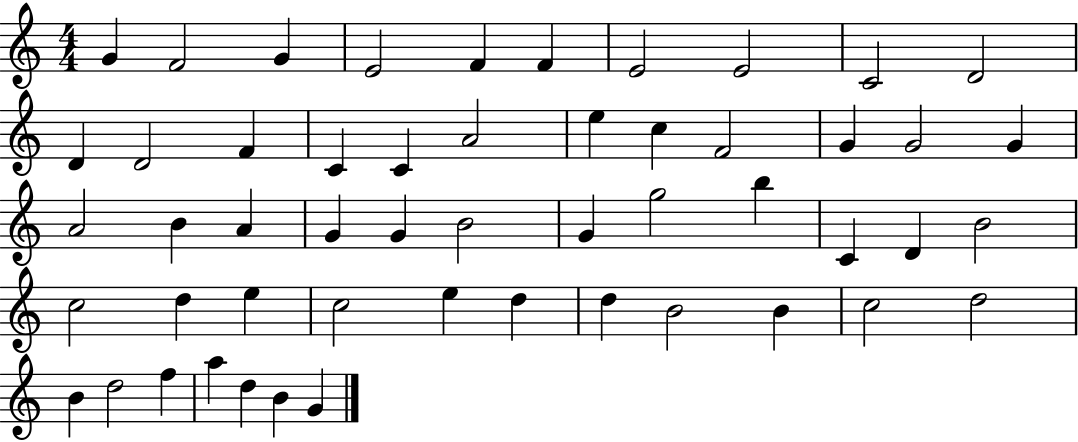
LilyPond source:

{
  \clef treble
  \numericTimeSignature
  \time 4/4
  \key c \major
  g'4 f'2 g'4 | e'2 f'4 f'4 | e'2 e'2 | c'2 d'2 | \break d'4 d'2 f'4 | c'4 c'4 a'2 | e''4 c''4 f'2 | g'4 g'2 g'4 | \break a'2 b'4 a'4 | g'4 g'4 b'2 | g'4 g''2 b''4 | c'4 d'4 b'2 | \break c''2 d''4 e''4 | c''2 e''4 d''4 | d''4 b'2 b'4 | c''2 d''2 | \break b'4 d''2 f''4 | a''4 d''4 b'4 g'4 | \bar "|."
}